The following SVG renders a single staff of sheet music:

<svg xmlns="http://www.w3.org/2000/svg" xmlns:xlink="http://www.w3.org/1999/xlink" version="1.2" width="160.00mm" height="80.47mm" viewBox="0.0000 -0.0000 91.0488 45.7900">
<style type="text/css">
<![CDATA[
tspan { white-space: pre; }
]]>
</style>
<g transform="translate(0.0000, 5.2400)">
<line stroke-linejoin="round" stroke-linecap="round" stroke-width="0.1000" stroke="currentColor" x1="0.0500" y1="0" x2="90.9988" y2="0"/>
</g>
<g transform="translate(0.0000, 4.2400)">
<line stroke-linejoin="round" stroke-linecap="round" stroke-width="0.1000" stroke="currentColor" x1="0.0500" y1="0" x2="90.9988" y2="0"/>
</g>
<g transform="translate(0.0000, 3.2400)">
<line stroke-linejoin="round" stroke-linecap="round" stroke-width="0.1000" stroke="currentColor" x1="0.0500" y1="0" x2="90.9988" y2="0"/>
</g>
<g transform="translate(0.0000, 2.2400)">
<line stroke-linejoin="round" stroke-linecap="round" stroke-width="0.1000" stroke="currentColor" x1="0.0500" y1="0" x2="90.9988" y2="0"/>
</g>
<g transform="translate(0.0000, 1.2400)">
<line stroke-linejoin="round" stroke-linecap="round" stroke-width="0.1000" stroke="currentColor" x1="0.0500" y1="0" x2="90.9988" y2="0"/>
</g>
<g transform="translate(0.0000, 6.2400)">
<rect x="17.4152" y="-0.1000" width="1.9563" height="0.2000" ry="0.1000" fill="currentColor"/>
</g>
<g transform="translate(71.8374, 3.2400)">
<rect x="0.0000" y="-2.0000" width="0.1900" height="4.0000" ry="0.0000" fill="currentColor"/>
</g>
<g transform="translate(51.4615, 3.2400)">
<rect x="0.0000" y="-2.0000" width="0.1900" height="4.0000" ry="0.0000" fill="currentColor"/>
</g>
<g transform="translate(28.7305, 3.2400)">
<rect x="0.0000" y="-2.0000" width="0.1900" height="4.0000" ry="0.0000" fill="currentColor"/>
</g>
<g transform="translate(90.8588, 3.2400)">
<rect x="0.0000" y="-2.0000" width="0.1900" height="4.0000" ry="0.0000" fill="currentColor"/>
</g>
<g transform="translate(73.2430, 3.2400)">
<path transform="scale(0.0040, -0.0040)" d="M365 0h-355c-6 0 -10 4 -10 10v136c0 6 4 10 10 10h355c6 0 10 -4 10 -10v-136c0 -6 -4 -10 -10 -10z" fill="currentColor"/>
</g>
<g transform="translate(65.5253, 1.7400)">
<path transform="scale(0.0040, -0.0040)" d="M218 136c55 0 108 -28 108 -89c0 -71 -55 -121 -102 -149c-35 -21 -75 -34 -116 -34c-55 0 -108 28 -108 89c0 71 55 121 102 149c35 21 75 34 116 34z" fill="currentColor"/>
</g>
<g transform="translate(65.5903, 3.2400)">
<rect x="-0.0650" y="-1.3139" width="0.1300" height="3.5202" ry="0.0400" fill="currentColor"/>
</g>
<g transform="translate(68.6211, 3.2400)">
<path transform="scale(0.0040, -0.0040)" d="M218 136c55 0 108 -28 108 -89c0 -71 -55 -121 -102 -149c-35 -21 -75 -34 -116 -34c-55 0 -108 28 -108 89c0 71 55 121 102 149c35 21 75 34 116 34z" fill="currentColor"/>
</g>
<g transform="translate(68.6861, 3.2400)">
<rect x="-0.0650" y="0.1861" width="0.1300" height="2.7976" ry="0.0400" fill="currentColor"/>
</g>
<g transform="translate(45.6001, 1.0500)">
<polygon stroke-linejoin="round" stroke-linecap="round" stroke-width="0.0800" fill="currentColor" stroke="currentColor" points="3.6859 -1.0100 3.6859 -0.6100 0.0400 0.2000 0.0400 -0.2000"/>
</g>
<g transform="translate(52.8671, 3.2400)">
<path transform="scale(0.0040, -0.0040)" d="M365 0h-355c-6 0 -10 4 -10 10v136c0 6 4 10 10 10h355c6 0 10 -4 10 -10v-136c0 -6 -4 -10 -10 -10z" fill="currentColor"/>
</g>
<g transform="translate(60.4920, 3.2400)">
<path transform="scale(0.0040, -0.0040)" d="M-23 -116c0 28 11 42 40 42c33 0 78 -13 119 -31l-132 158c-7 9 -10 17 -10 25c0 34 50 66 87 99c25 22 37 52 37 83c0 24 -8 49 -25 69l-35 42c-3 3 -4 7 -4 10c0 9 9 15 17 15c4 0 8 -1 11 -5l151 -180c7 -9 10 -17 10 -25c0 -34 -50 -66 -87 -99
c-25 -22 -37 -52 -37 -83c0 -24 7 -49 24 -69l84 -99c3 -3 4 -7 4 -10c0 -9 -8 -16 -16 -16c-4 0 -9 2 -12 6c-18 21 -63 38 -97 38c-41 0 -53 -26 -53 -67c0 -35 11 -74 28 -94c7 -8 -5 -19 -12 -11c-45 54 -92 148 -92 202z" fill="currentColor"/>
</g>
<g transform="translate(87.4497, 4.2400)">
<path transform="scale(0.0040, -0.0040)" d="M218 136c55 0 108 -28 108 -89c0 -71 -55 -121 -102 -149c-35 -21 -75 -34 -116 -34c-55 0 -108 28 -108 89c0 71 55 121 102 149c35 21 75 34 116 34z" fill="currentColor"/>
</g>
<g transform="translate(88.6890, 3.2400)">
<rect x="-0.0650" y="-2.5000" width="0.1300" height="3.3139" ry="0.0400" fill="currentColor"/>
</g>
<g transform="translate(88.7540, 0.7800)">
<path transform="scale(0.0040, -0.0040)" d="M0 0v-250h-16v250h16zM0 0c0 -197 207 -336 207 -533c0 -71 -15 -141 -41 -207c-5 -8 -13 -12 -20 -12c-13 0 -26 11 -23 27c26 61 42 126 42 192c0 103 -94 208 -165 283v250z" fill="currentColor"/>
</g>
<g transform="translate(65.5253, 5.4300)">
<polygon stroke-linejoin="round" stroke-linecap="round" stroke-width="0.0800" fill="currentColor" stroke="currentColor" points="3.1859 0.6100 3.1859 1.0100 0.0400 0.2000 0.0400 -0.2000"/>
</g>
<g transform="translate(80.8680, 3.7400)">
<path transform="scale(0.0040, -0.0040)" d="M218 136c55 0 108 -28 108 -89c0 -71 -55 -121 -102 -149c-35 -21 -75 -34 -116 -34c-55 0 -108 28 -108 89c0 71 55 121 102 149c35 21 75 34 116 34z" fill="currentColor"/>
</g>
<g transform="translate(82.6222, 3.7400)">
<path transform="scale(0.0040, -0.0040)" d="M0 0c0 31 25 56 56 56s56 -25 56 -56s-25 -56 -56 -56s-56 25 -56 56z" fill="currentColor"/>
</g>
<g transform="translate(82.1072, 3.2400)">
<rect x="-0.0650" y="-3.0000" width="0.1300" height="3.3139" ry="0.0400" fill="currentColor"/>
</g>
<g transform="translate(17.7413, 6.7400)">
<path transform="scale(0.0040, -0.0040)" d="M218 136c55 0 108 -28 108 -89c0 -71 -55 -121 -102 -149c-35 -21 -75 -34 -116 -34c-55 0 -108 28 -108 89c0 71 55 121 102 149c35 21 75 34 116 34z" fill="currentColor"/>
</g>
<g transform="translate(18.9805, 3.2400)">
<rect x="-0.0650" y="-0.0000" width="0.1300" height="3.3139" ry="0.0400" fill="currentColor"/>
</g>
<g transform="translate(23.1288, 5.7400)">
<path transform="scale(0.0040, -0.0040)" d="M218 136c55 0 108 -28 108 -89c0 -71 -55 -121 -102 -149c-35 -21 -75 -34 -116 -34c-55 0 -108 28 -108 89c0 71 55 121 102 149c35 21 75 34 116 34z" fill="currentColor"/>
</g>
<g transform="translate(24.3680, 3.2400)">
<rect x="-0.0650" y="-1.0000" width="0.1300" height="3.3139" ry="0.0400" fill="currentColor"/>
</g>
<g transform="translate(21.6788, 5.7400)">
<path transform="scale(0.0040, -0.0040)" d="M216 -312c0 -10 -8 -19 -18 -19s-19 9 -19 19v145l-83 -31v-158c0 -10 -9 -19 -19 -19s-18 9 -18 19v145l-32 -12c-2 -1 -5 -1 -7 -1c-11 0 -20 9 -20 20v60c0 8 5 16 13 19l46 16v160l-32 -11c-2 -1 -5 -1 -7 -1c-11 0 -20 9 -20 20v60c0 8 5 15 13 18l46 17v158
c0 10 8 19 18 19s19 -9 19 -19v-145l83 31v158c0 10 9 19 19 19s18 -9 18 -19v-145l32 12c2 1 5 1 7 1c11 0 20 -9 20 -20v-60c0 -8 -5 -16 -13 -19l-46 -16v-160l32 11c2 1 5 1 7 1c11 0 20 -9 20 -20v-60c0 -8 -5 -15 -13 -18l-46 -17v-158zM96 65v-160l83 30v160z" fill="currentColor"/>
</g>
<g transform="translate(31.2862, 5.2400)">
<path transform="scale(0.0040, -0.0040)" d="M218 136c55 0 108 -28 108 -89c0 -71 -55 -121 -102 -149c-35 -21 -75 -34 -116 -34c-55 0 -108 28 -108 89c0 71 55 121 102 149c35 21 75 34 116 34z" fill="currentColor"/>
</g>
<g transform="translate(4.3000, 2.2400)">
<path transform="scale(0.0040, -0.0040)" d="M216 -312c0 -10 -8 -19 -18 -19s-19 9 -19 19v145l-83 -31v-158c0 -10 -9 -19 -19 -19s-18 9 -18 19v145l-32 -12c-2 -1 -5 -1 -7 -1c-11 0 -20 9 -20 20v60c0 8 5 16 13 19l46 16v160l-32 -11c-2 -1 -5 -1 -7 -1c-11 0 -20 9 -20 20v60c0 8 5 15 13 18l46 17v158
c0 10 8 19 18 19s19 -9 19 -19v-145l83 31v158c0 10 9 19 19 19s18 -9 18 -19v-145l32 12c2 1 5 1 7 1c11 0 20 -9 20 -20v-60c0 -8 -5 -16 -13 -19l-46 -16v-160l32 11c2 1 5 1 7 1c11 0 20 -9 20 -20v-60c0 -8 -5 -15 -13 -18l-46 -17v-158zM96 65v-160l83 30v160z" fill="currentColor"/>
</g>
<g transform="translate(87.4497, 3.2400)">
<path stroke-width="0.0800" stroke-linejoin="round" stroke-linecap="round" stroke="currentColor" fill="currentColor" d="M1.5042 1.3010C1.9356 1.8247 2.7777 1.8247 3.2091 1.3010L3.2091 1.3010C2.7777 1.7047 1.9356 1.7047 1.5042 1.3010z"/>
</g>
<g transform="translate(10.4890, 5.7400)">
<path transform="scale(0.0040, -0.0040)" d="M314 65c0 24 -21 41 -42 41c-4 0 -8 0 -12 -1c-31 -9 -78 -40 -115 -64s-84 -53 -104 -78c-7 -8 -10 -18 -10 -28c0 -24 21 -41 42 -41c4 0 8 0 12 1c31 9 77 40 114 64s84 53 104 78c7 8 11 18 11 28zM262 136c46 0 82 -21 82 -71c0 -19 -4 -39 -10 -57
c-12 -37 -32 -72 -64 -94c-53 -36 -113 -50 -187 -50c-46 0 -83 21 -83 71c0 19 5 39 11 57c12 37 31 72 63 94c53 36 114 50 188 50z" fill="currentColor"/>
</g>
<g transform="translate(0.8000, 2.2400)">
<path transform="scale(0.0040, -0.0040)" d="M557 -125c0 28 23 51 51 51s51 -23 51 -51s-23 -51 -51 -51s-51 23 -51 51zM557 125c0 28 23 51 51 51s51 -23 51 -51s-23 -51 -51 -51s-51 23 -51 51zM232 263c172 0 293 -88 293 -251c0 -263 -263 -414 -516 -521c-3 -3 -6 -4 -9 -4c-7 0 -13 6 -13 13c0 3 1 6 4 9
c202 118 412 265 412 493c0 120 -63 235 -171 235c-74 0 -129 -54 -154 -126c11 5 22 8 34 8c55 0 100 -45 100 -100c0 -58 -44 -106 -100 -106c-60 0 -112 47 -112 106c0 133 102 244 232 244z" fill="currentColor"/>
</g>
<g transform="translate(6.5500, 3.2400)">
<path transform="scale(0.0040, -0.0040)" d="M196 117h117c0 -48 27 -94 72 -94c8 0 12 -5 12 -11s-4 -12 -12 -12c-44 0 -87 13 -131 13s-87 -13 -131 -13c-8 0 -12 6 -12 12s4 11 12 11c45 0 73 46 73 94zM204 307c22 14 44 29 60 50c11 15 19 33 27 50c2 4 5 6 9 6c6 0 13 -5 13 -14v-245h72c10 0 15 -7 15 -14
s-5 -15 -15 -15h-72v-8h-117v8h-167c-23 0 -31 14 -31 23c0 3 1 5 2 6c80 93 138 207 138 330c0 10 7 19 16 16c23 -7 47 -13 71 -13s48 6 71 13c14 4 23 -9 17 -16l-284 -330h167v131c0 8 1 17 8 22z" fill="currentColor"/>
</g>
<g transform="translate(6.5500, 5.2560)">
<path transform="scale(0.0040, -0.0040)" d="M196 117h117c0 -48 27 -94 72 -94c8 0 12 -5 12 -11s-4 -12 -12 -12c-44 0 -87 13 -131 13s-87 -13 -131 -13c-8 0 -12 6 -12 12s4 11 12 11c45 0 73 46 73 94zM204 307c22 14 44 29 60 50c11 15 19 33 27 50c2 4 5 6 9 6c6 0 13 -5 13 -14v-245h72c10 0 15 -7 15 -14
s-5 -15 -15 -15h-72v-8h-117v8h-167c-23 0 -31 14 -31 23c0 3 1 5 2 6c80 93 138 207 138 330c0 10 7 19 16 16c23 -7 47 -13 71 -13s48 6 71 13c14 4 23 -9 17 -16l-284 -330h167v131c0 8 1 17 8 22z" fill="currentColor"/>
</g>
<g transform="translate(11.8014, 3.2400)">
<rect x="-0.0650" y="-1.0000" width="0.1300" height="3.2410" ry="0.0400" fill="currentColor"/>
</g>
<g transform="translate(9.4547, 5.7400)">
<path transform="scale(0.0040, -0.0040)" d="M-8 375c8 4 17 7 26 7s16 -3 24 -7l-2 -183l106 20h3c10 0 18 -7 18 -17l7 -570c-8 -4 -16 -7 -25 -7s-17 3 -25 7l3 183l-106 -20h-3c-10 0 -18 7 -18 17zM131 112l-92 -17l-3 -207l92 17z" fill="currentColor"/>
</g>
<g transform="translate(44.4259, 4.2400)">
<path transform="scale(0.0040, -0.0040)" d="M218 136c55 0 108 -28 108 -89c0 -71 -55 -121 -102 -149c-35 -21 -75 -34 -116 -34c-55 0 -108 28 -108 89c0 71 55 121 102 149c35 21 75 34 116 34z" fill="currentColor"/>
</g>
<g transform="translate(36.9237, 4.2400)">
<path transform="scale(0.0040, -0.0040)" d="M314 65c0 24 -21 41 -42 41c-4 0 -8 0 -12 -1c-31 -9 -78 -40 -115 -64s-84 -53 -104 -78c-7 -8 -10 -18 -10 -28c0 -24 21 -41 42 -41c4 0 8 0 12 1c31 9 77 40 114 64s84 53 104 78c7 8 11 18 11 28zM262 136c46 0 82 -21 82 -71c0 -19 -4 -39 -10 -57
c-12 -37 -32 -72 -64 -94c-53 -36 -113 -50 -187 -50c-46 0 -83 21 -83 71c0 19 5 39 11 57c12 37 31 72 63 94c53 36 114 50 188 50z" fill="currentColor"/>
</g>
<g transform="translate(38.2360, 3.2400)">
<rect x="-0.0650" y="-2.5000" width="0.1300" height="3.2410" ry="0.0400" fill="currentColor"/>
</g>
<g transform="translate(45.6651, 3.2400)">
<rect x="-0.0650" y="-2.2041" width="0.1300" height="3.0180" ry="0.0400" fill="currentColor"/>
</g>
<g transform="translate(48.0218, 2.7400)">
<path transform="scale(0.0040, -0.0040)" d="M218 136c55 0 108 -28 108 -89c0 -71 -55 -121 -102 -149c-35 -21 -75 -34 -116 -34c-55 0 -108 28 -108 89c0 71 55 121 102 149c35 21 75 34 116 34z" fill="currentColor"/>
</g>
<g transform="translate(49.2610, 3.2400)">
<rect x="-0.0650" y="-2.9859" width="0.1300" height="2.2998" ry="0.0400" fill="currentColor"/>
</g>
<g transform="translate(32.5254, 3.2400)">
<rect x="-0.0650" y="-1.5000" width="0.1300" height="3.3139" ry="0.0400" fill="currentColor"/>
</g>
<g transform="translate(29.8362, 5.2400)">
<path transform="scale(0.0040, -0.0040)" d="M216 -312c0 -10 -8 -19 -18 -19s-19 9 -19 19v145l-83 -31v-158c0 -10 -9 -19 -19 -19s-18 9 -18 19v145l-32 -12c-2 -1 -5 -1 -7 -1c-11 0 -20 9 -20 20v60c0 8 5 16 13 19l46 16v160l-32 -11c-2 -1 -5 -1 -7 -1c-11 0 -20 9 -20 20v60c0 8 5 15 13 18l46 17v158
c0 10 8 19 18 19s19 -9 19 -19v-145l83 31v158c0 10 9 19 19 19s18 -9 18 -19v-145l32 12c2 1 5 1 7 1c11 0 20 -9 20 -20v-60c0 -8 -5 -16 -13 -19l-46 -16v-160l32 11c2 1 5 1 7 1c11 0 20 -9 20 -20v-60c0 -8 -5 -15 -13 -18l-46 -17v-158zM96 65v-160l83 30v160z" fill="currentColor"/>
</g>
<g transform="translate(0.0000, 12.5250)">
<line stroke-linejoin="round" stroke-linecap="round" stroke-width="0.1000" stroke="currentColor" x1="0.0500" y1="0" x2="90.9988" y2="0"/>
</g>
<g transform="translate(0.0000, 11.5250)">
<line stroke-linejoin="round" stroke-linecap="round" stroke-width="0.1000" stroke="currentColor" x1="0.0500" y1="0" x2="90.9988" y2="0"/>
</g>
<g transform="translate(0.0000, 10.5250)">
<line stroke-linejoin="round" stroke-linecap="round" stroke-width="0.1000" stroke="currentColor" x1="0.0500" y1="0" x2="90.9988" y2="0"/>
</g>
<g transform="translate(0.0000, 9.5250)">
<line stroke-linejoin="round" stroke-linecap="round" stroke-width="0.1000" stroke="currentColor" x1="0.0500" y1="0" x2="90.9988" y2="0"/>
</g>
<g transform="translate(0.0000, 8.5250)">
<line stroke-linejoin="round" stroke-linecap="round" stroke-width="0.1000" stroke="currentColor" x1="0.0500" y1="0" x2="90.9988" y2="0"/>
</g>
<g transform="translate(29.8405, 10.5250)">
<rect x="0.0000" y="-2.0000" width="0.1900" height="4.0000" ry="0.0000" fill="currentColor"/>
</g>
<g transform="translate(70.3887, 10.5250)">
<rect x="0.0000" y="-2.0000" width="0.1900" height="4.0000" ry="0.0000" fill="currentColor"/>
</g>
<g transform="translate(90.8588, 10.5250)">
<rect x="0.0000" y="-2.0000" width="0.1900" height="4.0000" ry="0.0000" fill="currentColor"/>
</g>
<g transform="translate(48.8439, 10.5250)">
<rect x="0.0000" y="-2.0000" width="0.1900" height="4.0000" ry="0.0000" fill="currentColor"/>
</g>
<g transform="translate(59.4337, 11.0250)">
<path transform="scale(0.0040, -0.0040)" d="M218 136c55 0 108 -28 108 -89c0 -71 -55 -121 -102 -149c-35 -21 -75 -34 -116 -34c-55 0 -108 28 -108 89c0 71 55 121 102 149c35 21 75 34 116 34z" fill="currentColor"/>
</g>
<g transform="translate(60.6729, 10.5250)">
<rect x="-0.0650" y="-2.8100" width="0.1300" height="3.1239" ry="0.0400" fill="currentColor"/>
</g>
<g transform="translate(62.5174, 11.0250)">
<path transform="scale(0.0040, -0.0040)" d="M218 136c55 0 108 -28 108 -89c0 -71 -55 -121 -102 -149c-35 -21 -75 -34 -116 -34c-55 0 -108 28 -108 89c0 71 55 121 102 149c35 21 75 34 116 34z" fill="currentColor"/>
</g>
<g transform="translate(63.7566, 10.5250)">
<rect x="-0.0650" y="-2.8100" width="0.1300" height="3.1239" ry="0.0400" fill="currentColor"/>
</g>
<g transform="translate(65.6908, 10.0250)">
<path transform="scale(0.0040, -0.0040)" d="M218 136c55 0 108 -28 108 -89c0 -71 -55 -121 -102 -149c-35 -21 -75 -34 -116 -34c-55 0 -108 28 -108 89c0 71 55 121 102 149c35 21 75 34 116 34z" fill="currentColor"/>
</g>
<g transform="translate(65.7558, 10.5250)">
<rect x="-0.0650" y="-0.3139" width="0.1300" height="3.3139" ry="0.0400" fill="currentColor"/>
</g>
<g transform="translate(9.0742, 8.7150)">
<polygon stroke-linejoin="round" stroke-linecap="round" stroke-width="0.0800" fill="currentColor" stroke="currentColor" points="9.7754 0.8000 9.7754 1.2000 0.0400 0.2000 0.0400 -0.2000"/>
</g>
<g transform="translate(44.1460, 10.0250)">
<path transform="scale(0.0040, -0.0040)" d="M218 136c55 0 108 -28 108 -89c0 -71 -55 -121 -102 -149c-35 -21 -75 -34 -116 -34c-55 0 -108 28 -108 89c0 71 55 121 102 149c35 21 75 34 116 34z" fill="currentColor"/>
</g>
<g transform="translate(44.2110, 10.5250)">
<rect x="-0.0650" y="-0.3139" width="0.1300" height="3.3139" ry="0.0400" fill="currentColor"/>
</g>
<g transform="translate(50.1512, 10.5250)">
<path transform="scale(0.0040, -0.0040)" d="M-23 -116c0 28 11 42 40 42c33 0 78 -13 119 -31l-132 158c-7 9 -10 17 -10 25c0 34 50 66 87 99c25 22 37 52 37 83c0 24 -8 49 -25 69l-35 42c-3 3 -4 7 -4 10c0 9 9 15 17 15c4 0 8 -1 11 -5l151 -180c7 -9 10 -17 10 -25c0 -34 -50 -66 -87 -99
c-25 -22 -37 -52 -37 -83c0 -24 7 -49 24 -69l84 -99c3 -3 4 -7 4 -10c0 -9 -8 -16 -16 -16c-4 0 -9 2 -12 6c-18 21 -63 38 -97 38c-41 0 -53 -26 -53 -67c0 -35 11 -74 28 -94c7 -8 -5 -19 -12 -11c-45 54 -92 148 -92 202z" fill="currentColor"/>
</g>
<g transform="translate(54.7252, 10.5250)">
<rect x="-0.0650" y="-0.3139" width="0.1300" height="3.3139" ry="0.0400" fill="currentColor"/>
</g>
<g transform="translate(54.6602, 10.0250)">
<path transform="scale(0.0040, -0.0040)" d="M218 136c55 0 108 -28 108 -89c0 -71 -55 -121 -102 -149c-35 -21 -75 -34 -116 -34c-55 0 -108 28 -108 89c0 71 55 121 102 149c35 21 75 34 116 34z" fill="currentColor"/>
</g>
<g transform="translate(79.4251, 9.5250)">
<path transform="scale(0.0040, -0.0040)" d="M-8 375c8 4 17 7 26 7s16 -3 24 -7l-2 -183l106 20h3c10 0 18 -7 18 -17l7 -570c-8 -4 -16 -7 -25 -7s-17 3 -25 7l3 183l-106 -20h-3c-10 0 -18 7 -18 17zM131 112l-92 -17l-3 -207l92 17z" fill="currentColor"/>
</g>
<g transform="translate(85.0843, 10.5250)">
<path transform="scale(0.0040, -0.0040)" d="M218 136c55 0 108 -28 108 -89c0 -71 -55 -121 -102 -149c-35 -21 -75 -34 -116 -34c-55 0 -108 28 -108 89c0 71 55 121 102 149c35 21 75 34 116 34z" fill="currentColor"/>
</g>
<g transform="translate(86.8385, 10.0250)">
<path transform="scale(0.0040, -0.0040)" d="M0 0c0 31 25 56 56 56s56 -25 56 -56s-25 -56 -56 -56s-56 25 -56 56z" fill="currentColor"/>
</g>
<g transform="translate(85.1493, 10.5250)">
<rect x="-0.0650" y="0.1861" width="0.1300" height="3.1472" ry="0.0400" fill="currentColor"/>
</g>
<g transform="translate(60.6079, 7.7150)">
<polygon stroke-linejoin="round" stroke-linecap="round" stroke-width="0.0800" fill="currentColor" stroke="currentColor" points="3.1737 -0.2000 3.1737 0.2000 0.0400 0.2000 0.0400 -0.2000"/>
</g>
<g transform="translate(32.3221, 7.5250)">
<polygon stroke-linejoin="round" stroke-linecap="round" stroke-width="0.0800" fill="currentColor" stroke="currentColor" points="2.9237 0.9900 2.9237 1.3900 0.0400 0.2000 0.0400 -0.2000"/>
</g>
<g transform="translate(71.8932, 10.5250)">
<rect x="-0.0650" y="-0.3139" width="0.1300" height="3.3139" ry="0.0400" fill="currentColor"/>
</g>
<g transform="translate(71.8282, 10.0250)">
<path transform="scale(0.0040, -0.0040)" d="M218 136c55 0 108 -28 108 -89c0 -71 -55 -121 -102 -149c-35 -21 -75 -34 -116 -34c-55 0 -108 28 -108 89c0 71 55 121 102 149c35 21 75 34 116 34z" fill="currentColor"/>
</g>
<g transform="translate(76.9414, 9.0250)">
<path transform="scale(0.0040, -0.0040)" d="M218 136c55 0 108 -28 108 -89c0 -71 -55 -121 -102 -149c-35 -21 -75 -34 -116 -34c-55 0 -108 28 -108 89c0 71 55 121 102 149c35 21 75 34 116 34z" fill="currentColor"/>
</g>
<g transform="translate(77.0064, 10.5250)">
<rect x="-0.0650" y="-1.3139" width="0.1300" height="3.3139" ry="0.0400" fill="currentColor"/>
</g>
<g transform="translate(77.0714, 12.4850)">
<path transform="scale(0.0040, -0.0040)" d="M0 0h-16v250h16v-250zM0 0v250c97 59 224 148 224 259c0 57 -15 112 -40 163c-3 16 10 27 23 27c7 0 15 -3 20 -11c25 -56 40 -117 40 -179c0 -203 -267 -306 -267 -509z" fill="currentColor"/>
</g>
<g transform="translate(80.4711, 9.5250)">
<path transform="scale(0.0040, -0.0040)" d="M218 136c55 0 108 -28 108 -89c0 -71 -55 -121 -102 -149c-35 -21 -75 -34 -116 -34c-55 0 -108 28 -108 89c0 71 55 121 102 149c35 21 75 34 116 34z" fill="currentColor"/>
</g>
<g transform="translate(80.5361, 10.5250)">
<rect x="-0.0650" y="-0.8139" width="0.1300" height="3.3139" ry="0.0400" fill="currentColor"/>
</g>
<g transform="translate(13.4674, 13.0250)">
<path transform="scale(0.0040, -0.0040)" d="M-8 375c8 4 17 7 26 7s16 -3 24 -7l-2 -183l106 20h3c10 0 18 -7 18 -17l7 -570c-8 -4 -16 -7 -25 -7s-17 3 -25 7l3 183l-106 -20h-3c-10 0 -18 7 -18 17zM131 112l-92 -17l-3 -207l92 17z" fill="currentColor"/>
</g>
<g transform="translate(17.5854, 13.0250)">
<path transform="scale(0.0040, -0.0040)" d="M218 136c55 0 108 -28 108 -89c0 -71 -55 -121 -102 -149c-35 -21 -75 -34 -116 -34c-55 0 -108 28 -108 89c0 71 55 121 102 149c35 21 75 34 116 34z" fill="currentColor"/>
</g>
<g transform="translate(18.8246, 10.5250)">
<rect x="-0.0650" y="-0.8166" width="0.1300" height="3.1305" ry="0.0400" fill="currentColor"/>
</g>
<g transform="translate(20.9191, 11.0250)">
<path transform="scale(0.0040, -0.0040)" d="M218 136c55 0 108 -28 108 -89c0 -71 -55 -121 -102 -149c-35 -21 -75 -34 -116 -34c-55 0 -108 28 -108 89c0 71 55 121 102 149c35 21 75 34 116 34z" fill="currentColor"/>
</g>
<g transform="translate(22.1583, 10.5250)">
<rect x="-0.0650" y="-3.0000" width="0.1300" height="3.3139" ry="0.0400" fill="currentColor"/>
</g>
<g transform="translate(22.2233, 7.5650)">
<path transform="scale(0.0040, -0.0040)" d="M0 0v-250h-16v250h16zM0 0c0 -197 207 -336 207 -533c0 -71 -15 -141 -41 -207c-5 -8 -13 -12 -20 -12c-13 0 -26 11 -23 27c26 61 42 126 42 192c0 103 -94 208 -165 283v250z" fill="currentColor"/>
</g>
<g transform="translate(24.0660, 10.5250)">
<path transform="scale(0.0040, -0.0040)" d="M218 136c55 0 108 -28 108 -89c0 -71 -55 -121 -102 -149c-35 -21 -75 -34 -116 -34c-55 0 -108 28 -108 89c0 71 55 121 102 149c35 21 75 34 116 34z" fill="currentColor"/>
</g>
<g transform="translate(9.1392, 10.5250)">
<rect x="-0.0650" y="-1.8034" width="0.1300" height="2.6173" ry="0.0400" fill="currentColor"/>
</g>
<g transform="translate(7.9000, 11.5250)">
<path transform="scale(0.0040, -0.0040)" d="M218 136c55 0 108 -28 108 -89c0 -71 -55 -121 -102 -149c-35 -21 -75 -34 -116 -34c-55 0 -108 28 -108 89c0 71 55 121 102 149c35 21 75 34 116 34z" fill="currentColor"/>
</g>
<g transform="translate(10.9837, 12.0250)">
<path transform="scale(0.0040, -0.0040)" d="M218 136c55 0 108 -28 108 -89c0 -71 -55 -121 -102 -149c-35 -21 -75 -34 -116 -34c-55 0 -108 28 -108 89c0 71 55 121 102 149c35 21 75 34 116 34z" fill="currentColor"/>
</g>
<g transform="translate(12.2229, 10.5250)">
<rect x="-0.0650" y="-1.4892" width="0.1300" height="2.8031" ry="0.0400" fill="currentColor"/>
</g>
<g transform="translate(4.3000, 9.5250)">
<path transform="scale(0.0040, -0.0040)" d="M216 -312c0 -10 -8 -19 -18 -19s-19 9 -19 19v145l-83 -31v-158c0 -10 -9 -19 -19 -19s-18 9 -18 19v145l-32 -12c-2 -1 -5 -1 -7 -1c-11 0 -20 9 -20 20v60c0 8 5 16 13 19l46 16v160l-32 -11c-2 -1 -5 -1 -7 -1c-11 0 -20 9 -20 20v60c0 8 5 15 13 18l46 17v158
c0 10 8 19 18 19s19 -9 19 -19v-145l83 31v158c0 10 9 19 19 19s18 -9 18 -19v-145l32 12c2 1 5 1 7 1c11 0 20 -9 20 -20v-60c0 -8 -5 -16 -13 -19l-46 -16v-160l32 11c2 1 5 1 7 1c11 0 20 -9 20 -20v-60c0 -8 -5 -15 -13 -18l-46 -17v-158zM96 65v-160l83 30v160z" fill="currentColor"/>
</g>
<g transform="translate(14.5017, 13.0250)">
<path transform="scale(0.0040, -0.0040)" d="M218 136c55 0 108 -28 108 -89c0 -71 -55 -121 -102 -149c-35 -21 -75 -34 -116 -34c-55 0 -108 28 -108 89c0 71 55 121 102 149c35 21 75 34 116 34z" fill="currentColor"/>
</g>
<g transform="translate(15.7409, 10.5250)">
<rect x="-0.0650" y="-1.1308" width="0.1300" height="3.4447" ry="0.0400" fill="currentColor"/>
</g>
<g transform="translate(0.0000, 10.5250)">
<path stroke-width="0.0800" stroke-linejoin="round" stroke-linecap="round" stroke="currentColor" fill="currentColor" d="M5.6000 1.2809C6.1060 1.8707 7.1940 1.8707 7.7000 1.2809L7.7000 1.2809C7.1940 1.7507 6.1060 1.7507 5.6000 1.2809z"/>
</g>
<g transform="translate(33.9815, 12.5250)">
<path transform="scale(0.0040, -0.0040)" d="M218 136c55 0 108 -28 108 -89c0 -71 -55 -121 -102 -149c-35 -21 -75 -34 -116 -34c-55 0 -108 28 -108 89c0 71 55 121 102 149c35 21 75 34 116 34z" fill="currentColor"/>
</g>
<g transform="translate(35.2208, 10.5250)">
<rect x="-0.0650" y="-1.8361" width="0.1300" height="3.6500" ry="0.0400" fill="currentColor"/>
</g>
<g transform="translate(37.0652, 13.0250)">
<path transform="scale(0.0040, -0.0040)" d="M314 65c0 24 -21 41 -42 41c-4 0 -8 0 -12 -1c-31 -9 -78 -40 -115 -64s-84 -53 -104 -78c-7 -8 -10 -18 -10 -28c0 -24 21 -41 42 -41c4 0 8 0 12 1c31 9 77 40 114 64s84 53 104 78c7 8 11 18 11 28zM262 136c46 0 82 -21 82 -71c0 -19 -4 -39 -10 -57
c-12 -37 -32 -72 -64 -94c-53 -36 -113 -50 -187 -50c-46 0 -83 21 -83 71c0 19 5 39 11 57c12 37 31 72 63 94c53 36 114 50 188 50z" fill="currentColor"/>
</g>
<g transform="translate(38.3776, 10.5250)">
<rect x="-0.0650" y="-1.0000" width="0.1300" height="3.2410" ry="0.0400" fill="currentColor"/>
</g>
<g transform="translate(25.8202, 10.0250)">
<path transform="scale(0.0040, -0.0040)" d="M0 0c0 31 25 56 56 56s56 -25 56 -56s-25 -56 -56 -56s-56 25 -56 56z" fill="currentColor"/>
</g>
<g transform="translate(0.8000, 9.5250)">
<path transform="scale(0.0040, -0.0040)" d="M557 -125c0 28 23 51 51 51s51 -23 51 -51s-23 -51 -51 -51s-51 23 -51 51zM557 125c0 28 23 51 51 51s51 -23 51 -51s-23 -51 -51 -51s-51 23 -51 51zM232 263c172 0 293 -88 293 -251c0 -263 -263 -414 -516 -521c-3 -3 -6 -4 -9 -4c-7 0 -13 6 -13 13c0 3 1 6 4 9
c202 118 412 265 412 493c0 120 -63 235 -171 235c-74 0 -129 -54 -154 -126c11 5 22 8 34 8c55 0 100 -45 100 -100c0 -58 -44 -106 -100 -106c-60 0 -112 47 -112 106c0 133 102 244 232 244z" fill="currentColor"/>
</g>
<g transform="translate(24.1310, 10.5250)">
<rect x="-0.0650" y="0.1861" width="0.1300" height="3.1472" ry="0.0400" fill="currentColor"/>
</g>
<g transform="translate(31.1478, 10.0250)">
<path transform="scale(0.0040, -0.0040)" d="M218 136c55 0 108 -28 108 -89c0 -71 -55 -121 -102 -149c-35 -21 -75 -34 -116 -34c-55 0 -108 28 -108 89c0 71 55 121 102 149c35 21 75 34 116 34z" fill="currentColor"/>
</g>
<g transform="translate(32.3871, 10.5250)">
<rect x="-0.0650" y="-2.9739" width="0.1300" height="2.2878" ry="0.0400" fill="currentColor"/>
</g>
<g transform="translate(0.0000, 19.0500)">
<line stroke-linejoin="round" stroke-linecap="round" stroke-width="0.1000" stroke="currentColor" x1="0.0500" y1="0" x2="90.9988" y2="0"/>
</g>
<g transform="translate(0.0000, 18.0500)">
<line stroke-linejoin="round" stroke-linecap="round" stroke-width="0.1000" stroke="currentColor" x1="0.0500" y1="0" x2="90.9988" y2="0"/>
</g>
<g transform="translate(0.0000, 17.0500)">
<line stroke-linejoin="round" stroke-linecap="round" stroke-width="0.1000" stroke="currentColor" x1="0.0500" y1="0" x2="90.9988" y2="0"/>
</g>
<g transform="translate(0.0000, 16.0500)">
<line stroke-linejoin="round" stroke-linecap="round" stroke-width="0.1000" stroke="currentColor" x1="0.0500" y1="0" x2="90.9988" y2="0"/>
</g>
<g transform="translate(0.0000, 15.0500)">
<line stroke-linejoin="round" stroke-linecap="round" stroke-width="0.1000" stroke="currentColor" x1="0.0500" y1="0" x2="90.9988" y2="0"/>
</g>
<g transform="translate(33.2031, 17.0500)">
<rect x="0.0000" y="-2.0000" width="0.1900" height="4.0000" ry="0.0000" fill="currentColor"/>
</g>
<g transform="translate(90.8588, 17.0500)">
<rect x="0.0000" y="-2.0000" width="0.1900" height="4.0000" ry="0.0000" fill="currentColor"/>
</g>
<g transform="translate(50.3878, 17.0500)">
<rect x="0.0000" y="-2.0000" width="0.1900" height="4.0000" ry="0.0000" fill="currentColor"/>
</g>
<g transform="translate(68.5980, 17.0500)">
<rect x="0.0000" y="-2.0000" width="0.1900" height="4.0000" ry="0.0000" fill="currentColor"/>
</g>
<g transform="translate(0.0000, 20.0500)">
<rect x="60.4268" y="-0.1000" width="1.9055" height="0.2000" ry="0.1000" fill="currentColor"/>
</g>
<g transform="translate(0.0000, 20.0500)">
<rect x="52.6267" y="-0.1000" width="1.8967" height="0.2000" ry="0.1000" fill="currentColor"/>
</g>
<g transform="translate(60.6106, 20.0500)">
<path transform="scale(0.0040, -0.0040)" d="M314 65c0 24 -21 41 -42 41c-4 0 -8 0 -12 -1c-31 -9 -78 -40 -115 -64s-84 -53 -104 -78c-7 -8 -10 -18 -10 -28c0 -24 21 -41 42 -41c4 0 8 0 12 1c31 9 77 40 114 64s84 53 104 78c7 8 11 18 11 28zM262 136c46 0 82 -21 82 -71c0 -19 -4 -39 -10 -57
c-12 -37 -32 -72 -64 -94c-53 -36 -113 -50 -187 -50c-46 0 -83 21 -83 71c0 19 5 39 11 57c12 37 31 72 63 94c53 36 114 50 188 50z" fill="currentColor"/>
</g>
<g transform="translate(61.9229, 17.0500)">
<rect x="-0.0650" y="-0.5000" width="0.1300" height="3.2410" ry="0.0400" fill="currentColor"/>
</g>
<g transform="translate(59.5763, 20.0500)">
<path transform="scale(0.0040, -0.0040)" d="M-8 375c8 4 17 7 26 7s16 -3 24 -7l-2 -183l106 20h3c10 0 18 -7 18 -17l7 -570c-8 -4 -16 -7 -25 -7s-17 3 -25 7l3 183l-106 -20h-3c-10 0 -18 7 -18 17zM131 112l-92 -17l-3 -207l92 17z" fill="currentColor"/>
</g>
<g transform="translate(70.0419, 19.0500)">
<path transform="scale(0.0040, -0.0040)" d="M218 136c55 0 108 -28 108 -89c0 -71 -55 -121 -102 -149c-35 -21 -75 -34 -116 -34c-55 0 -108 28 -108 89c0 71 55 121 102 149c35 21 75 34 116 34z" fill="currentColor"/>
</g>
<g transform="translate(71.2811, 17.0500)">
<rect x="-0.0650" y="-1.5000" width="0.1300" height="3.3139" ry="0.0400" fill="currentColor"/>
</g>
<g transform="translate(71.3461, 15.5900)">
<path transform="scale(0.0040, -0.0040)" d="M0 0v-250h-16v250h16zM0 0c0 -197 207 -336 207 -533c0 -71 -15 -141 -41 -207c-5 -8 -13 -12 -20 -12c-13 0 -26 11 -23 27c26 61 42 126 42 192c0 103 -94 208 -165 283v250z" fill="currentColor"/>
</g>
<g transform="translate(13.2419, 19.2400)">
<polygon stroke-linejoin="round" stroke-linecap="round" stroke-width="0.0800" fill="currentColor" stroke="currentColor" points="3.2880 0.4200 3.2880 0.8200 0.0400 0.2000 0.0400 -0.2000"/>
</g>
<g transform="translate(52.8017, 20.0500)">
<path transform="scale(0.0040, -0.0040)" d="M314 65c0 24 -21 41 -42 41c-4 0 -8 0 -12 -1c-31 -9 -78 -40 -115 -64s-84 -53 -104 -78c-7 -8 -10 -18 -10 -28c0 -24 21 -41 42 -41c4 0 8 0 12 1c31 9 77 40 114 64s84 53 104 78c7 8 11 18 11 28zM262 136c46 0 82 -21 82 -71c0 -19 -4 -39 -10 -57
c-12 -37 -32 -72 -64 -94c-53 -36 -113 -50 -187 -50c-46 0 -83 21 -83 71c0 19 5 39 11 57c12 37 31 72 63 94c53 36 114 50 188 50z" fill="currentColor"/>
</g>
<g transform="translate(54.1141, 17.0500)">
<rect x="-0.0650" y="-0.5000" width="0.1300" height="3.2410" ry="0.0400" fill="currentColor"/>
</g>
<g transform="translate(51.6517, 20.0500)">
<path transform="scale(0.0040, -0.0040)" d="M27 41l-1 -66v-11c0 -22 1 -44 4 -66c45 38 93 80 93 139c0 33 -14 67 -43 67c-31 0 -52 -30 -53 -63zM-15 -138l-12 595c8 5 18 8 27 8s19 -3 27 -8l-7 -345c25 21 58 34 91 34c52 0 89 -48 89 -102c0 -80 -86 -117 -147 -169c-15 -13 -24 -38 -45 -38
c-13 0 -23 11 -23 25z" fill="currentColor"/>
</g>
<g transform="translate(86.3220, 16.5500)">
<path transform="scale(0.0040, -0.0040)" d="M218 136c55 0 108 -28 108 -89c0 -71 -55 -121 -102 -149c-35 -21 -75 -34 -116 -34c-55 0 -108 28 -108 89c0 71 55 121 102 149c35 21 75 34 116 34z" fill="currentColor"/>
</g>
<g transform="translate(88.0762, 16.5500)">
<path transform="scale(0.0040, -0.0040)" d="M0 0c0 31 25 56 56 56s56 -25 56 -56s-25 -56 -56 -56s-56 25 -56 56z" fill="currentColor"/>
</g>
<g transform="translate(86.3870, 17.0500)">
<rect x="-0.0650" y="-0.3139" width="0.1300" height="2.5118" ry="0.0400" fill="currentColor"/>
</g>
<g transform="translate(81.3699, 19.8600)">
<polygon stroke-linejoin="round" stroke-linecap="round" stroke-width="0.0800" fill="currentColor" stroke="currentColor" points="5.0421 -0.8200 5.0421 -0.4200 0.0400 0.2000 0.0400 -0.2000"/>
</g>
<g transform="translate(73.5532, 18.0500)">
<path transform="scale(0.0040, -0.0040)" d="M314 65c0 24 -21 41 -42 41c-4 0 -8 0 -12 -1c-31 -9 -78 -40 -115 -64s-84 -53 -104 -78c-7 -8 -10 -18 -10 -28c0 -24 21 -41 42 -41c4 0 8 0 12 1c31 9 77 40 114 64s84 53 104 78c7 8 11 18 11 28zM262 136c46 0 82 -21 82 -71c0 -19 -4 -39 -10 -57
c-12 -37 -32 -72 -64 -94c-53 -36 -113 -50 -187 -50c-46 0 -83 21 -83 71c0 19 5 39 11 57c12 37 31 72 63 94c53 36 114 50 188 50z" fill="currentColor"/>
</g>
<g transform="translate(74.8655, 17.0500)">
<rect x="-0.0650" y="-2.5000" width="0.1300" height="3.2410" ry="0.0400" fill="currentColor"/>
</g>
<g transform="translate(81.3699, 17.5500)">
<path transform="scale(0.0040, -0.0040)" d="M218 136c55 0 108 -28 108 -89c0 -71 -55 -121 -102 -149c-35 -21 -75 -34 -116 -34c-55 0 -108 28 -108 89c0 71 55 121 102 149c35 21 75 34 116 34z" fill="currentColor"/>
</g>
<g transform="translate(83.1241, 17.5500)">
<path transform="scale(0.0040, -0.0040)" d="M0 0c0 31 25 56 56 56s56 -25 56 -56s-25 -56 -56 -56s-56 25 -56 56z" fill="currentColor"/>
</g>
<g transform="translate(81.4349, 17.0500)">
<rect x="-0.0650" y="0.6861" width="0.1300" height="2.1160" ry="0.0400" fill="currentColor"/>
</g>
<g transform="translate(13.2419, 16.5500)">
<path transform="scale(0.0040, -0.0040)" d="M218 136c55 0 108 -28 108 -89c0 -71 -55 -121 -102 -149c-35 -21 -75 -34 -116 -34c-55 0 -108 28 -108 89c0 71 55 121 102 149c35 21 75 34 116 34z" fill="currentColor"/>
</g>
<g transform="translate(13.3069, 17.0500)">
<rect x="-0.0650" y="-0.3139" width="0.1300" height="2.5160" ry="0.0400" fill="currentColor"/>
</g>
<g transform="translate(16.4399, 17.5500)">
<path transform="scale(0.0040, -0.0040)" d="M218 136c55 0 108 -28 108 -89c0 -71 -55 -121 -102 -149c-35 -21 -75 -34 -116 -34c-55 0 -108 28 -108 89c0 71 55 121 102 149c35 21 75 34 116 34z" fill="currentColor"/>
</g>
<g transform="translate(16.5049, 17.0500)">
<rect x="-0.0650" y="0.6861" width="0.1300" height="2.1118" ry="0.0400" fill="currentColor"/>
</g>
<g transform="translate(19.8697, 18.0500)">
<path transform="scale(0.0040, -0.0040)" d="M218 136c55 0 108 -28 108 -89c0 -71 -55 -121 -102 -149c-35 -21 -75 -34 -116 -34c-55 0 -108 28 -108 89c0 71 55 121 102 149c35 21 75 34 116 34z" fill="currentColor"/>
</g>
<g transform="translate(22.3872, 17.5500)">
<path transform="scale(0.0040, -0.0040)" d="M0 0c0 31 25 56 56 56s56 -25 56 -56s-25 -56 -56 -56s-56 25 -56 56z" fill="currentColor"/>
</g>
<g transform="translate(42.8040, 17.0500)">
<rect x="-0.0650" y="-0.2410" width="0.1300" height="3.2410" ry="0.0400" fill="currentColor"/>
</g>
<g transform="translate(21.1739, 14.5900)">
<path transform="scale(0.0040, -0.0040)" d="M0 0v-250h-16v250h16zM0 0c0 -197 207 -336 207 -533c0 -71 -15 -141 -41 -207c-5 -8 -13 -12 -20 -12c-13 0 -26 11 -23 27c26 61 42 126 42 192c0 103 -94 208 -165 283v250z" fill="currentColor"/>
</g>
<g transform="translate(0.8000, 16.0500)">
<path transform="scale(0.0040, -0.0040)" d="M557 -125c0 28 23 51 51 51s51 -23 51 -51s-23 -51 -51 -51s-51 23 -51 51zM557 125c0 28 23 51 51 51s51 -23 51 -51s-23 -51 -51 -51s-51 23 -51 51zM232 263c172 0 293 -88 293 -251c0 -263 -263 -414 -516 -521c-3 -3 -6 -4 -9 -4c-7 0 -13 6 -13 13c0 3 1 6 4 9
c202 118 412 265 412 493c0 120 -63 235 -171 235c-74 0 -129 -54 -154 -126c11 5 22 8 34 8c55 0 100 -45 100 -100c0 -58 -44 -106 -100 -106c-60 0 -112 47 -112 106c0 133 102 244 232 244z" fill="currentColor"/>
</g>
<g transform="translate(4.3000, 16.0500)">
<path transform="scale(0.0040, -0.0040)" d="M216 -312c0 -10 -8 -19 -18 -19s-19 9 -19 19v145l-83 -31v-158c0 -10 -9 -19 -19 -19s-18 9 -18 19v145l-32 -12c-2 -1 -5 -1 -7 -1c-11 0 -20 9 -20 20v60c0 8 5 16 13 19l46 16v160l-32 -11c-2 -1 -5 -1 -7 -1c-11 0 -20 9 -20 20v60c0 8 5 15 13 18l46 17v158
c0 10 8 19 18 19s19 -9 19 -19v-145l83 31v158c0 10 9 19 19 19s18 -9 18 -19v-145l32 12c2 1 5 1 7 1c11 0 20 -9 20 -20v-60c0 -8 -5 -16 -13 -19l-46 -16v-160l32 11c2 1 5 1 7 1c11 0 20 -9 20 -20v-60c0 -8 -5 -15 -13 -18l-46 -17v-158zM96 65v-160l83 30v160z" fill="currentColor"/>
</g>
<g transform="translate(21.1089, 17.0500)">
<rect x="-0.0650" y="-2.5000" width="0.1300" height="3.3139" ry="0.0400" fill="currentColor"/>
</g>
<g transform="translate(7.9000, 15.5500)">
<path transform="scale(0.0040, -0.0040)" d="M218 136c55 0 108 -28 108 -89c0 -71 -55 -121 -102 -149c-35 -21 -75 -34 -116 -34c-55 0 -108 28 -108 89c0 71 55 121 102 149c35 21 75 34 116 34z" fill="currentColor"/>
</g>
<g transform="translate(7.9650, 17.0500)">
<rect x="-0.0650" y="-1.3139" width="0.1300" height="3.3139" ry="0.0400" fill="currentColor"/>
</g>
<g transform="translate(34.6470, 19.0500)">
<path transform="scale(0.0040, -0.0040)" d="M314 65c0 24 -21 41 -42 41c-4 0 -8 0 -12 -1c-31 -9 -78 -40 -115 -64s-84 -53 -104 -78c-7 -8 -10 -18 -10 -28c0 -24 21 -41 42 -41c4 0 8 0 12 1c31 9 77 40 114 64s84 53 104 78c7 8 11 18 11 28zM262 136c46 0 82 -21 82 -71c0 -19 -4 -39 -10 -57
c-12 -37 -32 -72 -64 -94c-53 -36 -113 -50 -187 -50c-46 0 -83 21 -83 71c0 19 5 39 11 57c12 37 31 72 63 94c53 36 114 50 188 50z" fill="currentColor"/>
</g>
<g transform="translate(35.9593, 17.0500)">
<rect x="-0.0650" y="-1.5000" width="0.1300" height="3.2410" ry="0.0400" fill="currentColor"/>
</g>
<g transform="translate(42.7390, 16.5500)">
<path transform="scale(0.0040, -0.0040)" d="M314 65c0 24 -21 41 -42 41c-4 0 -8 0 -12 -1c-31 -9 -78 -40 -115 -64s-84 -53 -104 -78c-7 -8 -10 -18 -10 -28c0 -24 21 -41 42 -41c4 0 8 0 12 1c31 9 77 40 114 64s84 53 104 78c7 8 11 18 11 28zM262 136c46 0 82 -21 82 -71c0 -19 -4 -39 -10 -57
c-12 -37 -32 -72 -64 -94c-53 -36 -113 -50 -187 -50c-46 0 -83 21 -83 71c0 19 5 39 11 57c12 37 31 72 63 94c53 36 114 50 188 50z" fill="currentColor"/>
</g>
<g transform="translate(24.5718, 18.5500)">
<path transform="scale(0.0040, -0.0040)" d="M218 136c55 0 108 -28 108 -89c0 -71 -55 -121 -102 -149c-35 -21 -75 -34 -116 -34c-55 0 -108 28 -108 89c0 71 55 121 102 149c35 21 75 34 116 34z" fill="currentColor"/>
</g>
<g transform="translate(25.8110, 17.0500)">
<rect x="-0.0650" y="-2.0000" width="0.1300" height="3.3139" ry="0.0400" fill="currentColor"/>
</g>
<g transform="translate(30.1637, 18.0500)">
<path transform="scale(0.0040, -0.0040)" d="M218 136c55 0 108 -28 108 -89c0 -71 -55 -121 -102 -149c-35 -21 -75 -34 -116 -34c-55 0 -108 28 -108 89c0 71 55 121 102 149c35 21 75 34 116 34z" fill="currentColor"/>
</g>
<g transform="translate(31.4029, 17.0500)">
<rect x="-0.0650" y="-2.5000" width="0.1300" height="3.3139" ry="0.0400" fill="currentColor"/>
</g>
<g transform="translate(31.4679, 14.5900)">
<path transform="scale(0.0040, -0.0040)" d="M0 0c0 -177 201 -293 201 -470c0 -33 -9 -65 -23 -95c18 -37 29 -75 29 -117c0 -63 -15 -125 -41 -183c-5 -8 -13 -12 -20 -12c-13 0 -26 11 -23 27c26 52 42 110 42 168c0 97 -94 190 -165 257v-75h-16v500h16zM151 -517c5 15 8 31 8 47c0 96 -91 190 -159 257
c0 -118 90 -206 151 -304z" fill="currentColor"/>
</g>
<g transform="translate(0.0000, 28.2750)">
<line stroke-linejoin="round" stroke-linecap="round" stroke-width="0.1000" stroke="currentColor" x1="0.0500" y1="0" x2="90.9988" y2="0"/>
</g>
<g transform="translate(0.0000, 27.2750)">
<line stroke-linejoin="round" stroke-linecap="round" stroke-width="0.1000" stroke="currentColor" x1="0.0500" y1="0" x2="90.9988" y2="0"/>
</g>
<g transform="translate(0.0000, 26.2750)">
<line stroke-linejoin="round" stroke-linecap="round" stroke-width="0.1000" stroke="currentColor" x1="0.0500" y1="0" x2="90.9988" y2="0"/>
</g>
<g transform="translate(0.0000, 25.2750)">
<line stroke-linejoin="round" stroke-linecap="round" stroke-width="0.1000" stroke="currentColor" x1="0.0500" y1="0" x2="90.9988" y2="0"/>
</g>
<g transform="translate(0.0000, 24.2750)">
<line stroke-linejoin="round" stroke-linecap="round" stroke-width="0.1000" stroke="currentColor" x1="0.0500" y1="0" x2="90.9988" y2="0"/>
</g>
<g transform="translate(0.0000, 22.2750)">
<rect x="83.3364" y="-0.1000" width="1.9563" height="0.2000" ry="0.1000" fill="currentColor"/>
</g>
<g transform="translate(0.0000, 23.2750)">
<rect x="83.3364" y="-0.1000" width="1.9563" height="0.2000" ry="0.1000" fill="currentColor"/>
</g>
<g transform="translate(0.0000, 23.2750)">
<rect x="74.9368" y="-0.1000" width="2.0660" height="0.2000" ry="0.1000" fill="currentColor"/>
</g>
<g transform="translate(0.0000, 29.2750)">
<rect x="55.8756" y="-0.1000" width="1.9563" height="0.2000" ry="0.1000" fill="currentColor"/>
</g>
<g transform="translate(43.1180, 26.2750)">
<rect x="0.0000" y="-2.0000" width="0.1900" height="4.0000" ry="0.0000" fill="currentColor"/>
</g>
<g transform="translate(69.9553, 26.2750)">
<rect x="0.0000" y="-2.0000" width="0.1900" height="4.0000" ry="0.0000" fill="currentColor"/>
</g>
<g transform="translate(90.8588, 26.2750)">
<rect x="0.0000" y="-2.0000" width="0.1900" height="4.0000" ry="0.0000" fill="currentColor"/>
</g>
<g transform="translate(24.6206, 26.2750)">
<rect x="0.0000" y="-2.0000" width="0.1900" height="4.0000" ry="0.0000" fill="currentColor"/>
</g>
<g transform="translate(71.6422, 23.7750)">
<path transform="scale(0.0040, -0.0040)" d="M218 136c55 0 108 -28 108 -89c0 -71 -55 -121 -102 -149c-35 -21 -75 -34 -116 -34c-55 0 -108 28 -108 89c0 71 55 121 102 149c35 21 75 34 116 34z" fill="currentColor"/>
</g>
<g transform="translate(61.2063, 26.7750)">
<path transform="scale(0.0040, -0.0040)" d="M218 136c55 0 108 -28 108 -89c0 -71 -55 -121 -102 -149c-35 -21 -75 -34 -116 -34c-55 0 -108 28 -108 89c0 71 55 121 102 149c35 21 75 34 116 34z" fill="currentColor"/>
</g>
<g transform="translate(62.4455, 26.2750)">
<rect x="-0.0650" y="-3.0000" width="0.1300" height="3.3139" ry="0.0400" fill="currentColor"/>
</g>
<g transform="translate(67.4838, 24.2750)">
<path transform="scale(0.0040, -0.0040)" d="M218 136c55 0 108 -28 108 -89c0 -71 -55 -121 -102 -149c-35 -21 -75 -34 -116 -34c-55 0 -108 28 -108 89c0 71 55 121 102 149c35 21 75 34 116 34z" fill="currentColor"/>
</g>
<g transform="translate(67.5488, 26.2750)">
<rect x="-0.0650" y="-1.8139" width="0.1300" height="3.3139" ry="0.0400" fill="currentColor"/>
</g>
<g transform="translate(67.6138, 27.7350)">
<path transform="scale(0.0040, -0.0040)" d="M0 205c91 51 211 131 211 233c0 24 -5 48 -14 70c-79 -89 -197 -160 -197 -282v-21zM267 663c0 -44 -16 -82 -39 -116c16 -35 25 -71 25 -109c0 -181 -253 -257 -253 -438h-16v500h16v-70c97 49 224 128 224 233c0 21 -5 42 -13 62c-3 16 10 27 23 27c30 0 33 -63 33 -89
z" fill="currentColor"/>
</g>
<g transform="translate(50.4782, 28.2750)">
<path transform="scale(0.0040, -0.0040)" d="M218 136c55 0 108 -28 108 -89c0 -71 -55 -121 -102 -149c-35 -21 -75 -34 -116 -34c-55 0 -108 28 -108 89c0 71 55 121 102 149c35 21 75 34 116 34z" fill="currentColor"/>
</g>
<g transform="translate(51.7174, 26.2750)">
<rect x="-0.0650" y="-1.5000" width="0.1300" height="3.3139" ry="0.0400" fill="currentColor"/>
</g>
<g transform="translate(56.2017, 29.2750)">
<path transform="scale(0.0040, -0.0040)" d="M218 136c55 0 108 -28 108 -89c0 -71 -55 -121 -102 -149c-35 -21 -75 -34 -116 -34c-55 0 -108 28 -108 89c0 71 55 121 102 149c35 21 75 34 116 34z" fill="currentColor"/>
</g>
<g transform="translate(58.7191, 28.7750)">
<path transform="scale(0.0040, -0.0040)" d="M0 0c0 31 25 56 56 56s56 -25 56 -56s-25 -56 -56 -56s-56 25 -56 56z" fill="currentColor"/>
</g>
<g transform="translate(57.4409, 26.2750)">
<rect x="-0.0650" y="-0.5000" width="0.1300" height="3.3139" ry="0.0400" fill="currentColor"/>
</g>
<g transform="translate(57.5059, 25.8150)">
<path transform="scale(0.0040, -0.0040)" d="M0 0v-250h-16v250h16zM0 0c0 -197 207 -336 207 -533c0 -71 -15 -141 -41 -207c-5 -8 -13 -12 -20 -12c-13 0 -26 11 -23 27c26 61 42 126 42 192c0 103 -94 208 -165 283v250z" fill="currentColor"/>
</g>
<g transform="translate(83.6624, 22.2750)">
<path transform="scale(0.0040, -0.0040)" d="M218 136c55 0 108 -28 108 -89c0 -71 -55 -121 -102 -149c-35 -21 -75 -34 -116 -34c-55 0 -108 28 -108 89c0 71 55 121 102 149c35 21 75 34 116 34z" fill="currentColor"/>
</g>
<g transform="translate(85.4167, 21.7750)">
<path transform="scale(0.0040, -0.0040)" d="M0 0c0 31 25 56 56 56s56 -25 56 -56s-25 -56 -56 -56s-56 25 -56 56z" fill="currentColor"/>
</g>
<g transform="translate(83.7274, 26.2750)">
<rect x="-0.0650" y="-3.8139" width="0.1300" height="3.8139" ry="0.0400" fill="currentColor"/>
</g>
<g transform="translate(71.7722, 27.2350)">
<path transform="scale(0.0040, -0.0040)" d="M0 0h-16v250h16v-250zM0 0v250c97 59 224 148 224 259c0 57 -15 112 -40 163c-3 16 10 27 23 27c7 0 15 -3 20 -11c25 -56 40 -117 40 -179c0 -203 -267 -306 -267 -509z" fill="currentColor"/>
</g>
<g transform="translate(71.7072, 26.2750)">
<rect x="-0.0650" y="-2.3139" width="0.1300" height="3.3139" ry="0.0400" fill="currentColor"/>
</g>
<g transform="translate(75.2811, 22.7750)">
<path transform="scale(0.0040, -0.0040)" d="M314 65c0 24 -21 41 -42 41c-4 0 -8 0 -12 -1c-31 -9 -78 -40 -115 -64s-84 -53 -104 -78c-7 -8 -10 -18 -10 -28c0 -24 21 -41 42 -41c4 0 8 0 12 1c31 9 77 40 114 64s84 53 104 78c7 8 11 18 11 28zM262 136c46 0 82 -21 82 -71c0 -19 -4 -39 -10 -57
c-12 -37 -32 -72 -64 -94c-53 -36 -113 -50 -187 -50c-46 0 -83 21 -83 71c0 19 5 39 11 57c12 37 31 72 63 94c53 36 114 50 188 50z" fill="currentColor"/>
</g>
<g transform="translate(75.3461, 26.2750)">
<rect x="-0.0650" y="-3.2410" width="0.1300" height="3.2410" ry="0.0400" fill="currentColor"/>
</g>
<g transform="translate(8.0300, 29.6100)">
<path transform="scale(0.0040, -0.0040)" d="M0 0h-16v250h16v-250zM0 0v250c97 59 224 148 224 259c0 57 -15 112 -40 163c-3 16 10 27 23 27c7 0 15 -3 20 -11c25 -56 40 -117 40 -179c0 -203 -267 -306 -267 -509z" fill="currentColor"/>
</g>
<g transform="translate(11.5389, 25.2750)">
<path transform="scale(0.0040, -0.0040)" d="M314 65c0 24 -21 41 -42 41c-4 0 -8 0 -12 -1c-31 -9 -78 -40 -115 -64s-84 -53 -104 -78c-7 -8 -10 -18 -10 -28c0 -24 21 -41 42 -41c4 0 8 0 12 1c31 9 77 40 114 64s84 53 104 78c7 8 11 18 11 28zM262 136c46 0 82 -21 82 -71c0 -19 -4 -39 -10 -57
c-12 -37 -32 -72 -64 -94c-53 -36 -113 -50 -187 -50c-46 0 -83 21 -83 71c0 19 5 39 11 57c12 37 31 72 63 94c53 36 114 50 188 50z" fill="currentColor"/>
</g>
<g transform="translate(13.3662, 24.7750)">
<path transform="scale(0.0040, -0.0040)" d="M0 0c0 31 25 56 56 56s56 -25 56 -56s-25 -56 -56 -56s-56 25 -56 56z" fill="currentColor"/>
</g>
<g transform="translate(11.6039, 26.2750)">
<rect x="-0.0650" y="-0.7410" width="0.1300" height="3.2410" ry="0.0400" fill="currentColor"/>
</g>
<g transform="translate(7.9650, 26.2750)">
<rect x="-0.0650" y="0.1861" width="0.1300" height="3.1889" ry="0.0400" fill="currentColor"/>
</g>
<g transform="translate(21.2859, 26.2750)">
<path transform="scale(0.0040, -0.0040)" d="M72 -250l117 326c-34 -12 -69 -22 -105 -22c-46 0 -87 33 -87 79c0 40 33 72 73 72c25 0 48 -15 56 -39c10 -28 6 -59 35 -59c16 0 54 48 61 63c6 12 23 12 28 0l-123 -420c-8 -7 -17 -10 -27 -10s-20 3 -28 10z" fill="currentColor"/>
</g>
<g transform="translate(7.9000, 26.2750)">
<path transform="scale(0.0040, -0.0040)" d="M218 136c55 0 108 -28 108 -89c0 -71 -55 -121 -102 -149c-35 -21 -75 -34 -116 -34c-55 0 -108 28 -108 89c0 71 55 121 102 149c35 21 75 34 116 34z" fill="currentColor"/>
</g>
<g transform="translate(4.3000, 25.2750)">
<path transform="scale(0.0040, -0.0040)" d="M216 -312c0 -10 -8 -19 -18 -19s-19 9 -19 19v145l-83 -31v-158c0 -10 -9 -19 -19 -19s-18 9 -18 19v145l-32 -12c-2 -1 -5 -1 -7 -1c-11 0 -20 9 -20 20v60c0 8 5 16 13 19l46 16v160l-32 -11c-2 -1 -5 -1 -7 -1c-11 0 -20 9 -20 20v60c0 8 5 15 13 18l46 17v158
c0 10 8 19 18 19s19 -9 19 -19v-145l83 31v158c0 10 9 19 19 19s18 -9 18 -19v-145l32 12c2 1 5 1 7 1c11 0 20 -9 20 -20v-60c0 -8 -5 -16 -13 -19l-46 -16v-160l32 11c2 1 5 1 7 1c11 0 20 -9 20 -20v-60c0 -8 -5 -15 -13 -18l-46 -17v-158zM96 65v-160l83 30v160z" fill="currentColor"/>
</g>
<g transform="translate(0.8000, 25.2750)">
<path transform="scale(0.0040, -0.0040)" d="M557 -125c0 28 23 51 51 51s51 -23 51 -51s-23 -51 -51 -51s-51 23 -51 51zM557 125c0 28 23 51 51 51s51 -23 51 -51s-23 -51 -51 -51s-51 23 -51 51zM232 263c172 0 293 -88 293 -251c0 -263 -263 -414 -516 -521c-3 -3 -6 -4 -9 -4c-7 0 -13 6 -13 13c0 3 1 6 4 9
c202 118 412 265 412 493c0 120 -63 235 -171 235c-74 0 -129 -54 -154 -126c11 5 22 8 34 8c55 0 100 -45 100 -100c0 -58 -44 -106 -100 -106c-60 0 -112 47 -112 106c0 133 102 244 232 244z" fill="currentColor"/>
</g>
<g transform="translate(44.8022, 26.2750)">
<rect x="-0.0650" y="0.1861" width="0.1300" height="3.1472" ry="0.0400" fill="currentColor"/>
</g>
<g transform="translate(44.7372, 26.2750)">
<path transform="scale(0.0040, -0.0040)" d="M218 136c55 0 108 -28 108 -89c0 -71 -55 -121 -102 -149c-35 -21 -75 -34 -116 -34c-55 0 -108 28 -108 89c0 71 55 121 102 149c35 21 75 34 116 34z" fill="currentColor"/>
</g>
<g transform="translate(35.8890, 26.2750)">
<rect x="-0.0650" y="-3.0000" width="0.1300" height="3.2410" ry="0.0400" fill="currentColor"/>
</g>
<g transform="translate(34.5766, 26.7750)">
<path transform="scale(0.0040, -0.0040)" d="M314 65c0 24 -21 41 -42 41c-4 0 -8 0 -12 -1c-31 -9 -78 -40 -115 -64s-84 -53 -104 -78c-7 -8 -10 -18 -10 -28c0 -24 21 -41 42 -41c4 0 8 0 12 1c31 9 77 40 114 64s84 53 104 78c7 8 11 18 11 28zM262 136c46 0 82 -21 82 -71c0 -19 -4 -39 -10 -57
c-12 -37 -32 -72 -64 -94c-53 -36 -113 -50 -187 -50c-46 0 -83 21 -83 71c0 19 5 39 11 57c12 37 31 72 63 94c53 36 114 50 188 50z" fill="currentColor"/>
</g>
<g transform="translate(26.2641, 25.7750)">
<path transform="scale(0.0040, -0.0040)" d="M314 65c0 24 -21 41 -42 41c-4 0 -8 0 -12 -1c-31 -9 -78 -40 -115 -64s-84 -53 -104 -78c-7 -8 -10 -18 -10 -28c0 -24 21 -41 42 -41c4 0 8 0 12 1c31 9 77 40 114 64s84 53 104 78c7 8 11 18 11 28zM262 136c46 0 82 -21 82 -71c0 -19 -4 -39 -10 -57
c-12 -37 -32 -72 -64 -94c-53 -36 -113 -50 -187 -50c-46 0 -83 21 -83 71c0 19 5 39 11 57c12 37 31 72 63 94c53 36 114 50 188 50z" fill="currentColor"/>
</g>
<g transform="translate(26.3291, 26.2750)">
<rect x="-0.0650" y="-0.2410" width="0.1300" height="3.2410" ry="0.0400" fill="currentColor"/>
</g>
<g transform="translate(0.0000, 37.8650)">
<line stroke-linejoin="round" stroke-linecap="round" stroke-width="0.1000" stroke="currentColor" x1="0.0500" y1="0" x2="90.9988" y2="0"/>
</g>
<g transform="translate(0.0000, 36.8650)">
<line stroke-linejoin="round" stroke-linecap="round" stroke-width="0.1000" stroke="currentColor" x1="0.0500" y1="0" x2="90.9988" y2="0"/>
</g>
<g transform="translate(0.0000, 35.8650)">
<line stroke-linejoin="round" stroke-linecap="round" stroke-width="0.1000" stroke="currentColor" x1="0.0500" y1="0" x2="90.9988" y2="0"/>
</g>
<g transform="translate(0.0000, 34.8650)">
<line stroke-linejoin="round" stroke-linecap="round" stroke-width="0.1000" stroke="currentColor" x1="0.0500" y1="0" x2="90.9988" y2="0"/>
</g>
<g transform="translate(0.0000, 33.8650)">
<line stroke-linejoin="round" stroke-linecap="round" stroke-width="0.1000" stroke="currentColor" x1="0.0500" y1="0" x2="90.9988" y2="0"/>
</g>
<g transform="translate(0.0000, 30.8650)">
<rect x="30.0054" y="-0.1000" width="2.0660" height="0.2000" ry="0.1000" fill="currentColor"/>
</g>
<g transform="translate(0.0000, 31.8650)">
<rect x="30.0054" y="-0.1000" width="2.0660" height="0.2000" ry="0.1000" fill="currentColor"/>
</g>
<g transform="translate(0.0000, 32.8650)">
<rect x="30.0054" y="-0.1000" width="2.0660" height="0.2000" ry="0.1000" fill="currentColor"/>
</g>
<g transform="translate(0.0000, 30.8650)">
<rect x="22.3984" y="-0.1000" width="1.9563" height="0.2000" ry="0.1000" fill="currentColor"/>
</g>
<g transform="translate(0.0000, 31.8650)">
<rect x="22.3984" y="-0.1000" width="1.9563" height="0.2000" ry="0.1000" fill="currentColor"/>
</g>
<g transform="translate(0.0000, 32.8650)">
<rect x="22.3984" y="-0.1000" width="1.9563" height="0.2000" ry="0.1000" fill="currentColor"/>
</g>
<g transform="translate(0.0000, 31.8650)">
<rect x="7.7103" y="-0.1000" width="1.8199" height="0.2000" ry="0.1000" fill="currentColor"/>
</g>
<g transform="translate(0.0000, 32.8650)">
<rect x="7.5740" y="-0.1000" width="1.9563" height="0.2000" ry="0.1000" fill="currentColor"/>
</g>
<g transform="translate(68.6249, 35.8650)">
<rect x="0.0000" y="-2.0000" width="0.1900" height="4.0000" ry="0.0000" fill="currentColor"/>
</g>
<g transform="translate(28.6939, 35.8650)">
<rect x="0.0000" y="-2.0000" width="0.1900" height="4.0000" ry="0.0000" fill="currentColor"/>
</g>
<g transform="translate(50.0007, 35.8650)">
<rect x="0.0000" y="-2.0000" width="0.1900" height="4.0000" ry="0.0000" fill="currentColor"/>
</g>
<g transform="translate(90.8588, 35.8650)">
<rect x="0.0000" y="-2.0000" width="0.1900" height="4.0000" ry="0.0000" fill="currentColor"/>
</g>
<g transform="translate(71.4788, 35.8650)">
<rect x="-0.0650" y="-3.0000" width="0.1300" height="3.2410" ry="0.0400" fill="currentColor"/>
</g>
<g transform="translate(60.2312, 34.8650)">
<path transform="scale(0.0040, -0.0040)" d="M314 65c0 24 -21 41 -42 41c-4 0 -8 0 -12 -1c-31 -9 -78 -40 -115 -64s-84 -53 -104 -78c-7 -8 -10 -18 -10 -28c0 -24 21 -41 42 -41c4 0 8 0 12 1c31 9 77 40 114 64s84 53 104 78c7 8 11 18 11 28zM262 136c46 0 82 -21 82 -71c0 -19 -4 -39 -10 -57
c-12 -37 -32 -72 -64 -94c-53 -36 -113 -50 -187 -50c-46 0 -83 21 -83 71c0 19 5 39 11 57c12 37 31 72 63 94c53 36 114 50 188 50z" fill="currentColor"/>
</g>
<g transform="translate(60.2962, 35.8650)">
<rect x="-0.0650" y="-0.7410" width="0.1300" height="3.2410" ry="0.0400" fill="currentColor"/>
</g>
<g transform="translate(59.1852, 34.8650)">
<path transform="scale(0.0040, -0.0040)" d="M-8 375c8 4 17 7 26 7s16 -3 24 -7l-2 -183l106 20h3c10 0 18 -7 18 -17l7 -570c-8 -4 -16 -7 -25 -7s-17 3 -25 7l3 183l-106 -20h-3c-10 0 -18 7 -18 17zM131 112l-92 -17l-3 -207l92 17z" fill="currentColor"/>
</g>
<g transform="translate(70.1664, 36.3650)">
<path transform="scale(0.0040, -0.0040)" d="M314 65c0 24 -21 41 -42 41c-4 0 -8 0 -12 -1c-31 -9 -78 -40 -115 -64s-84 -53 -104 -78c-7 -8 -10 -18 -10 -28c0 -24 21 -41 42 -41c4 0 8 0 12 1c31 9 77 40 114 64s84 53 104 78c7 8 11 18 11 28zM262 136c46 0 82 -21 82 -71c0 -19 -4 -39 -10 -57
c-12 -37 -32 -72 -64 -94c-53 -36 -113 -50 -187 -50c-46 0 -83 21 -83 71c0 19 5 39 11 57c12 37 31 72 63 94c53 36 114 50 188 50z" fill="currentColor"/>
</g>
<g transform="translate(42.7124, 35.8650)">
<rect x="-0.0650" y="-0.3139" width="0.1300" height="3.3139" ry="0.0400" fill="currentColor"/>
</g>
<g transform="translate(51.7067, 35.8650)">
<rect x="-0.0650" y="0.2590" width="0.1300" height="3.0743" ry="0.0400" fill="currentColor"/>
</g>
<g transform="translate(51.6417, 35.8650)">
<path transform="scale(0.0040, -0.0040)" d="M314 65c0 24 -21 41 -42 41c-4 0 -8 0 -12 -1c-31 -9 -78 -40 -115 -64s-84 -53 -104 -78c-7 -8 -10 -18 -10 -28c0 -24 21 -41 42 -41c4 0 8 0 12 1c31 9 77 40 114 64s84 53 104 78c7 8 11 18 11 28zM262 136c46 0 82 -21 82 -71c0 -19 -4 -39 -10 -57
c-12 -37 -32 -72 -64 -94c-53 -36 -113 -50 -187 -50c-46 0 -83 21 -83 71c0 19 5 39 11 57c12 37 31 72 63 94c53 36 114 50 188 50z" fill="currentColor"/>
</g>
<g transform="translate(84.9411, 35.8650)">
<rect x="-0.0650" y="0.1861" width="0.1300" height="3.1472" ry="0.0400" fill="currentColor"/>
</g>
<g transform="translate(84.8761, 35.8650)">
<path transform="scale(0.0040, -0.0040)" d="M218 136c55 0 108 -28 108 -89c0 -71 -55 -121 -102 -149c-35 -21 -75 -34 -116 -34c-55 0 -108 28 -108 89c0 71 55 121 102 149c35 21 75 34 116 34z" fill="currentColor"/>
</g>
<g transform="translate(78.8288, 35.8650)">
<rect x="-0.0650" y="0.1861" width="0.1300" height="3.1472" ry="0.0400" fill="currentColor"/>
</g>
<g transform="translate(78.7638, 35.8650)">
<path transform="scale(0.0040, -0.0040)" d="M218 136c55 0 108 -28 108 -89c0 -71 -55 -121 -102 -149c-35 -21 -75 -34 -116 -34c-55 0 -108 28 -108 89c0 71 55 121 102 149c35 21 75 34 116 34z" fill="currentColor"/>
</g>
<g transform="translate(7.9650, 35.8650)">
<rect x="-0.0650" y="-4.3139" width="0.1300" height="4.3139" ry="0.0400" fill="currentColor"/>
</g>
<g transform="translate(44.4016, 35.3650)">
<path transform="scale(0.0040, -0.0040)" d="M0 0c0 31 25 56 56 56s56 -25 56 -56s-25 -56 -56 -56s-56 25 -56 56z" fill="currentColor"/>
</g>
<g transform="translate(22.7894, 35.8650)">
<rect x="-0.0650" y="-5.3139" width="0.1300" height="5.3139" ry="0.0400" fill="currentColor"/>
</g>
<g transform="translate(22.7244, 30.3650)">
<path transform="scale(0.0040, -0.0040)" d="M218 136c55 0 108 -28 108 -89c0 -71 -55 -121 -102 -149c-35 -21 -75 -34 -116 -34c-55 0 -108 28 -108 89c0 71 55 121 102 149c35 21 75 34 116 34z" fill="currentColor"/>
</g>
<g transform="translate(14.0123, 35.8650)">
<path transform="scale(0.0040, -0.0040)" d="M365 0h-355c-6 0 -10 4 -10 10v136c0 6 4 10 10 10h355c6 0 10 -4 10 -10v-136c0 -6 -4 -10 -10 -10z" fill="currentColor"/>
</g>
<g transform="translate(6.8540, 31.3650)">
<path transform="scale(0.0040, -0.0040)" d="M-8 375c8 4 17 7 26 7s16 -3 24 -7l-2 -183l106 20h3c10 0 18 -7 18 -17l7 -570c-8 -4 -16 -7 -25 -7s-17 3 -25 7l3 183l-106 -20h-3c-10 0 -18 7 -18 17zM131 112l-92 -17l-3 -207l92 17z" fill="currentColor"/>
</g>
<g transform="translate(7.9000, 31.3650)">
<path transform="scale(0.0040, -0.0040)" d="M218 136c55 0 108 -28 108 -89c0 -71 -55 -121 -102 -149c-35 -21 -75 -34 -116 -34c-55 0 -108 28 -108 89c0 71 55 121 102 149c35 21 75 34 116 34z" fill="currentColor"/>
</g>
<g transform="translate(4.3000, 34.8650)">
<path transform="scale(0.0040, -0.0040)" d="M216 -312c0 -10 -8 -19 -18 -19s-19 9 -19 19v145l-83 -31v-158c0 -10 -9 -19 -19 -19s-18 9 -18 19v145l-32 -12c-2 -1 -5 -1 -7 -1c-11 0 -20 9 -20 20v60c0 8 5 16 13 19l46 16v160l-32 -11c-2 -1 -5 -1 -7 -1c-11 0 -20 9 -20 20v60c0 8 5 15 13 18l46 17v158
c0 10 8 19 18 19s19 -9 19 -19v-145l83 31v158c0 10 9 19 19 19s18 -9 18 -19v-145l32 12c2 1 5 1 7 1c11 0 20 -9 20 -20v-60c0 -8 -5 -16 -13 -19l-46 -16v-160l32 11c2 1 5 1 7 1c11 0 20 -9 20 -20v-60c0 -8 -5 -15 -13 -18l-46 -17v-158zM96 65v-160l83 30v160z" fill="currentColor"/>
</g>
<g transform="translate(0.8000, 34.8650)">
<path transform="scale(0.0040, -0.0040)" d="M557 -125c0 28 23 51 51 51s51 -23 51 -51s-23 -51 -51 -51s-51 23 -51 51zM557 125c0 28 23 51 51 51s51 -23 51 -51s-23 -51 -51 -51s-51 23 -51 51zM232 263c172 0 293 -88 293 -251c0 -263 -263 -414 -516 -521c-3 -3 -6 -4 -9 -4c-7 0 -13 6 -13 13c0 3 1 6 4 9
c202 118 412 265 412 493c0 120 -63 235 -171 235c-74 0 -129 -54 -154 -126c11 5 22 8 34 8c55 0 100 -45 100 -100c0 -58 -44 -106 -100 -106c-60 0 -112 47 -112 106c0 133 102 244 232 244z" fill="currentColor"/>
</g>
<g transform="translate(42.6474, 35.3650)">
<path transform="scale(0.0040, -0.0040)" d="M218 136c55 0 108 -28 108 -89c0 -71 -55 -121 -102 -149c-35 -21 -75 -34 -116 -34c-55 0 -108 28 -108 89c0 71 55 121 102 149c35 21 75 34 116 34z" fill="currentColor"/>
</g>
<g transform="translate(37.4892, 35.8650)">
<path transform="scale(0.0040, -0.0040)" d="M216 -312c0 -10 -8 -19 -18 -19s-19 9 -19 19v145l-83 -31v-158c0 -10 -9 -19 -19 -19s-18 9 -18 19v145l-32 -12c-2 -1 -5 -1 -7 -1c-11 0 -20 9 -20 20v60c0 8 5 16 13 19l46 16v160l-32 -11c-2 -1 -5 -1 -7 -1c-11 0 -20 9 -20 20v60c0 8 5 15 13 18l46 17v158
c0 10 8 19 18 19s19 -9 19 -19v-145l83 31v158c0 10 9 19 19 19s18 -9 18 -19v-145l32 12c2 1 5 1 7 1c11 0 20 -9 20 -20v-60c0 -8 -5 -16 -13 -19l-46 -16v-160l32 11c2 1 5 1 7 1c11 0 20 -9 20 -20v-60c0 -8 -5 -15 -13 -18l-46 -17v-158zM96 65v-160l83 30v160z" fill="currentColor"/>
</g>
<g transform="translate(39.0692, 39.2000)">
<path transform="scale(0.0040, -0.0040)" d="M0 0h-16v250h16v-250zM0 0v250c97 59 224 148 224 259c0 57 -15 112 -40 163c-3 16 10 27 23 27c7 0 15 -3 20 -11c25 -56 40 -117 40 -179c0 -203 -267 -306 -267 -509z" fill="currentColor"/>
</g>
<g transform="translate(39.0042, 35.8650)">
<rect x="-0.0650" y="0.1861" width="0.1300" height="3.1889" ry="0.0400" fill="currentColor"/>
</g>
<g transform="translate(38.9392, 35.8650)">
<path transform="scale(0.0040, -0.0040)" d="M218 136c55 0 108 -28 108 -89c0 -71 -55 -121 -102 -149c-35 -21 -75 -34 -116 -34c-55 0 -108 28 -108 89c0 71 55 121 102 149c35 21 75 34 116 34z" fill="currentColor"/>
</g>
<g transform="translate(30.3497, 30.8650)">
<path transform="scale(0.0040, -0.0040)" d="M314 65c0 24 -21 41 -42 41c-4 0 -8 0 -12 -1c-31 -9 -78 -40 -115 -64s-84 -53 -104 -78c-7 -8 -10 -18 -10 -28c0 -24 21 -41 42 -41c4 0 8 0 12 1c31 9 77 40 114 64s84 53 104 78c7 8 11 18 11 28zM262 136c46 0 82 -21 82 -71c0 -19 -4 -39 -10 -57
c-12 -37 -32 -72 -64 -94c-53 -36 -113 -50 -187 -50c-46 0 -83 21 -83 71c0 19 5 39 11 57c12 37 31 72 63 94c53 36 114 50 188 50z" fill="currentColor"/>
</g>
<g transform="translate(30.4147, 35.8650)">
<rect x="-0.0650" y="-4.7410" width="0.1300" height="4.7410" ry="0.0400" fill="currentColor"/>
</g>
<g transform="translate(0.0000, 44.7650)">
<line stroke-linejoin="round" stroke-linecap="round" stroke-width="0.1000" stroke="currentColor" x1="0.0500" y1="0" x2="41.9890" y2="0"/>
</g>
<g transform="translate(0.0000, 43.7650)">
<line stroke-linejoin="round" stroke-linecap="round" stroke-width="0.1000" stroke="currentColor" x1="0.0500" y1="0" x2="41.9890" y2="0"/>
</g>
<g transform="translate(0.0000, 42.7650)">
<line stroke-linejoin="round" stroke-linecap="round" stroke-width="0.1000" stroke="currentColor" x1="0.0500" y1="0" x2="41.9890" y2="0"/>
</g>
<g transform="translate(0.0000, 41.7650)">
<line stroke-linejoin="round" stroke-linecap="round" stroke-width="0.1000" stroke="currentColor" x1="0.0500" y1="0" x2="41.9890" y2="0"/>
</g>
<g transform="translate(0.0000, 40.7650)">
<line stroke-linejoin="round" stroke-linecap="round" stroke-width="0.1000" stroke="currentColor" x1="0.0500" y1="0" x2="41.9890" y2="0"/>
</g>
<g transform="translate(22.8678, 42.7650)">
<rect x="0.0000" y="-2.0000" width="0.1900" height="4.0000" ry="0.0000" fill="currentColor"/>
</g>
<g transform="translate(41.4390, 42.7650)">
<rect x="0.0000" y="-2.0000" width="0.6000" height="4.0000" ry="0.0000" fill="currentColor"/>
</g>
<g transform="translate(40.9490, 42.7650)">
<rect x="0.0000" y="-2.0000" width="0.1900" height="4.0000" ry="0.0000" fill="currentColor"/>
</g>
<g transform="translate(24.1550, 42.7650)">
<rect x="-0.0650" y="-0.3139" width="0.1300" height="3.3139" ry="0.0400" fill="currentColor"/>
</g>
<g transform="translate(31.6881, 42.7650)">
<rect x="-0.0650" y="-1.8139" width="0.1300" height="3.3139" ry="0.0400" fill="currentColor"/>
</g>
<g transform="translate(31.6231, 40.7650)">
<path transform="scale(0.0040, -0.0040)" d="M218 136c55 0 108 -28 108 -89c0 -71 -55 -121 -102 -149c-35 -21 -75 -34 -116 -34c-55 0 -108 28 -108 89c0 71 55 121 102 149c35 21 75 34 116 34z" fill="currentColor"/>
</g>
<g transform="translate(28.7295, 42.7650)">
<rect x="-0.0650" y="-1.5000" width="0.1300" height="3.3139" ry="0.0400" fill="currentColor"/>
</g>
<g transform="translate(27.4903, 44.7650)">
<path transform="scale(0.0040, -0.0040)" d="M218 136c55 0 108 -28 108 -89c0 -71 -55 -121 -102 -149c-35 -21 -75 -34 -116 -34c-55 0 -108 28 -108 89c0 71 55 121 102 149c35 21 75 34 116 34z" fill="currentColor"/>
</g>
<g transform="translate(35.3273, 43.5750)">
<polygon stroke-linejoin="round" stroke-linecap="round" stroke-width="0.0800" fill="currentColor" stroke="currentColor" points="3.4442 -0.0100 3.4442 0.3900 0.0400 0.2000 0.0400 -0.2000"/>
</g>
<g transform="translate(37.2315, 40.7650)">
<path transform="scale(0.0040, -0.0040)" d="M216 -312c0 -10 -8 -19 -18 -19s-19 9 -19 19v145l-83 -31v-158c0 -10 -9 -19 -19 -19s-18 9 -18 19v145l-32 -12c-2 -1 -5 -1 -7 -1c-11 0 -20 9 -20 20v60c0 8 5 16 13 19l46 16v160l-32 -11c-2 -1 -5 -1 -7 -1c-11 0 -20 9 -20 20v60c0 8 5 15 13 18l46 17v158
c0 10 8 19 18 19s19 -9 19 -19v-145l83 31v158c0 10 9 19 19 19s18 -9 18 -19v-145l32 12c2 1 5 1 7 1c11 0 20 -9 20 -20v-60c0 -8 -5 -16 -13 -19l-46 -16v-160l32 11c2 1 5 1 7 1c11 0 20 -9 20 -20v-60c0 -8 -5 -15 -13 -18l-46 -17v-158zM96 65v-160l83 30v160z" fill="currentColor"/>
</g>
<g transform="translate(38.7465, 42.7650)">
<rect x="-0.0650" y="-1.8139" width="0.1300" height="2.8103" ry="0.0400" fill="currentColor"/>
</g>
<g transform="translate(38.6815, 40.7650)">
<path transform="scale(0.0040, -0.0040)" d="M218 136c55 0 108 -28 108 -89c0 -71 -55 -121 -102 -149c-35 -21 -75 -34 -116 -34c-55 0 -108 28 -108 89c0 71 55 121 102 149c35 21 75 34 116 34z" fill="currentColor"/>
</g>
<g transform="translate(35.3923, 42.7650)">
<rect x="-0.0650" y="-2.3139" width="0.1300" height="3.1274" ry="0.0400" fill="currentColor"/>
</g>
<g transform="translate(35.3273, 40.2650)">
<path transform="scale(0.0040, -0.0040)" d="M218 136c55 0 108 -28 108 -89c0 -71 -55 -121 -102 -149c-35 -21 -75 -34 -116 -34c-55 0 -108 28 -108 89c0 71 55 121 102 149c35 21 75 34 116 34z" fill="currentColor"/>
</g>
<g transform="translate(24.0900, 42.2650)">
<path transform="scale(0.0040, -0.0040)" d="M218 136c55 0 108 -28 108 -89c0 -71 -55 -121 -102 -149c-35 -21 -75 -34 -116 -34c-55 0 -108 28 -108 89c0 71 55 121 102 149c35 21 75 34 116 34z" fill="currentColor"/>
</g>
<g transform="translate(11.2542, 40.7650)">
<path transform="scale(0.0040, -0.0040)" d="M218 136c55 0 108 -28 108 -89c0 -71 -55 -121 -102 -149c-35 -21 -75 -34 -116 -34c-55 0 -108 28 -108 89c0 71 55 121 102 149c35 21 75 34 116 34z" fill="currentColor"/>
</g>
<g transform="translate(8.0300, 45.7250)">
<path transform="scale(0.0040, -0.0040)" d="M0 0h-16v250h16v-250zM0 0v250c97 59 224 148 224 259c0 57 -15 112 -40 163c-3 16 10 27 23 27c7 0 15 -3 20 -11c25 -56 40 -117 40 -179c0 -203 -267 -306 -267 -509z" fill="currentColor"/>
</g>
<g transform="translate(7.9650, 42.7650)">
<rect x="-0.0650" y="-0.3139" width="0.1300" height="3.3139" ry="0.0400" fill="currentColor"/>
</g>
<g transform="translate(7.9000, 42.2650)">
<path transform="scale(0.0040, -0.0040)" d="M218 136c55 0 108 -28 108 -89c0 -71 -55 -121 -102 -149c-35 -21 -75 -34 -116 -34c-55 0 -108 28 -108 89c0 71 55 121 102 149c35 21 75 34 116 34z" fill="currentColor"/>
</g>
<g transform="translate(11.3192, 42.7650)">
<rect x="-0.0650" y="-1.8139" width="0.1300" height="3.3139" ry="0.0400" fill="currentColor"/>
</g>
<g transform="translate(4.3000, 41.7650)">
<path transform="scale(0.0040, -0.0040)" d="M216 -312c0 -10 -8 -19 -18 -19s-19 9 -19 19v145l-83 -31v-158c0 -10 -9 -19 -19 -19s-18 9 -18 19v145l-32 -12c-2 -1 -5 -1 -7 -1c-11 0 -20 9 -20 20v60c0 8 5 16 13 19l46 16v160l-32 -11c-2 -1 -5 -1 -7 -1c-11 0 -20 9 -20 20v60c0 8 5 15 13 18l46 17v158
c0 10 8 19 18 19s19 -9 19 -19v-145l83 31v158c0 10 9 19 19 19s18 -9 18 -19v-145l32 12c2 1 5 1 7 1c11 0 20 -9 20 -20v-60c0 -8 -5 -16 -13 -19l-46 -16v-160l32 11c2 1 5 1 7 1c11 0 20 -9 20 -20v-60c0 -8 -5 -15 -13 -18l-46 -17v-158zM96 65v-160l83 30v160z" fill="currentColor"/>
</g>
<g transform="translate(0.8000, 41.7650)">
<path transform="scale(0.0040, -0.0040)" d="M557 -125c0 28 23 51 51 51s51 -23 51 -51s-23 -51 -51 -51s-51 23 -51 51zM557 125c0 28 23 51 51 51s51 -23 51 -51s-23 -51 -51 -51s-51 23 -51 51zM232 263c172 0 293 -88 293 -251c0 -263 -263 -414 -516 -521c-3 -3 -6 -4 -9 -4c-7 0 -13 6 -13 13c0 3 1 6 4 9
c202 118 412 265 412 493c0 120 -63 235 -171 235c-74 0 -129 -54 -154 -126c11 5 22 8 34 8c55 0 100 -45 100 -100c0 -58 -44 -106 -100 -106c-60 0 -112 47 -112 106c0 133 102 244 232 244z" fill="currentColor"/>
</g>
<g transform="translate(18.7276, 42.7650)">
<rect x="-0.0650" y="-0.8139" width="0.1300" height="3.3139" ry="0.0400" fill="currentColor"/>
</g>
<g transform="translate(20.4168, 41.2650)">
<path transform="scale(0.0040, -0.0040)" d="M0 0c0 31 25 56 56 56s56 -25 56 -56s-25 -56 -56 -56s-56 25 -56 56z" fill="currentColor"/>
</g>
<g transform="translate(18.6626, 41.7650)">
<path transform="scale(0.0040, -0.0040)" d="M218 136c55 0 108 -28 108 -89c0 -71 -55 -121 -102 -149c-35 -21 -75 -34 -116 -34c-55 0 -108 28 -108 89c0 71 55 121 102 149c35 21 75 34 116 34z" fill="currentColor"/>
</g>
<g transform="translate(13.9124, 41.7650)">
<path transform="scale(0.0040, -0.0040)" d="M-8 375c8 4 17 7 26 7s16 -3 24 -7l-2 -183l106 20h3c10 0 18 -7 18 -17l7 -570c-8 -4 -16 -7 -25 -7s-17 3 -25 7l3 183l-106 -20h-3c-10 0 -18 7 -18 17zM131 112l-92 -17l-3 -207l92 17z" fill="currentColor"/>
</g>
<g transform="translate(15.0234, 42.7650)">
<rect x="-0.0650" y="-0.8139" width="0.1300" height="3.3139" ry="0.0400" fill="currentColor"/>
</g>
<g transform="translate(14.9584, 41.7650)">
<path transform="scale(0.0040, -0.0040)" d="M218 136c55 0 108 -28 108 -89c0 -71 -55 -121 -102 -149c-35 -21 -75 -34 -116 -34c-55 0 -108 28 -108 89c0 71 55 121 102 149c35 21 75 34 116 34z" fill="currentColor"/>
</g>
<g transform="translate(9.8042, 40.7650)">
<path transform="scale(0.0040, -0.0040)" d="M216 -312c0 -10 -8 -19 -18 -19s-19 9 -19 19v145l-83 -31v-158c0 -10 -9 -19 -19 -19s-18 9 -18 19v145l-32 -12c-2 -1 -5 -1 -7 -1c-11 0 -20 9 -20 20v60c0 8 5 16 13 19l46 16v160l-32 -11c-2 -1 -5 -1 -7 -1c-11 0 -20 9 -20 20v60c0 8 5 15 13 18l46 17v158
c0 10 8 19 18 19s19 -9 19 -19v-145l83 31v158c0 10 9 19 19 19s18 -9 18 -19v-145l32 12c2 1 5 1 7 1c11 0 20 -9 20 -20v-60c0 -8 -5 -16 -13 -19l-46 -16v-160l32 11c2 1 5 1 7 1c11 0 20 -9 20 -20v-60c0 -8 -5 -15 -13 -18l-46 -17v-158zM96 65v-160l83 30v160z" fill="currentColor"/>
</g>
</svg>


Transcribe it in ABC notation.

X:1
T:
M:4/4
L:1/8
K:G clef=bass
=F,,4 D,,2 ^F,,2 | ^G,,2 B,,4 B,, E, | z4 z2 G, D, | z4 C,3 B,,- |
B,, A,, =F,, =F,, C, D,3 | E, G,, F,,4 E,2 | z2 E,2 C, C, E,2 | E,2 G, =F,2 D,3 |
G,2 E, C, B,,3/2 A,,2 B,,/2 | G,,4 E,4 | _E,,4 =E,,4 | G,, B,,4 C,3/2 E,3/2 |
D, F,6 z | E,4 C,4 | D,2 G,,2 E,,3/2 C,2 A,/2 | B, D4 E3 |
=F2 z4 A2 | G4 ^D, E,3 | D,4 =F,4 | C,4 D,2 D,2 |
E, ^A,2 =F,2 =F,3 | E,2 G,,2 A,2 B, ^A, |]